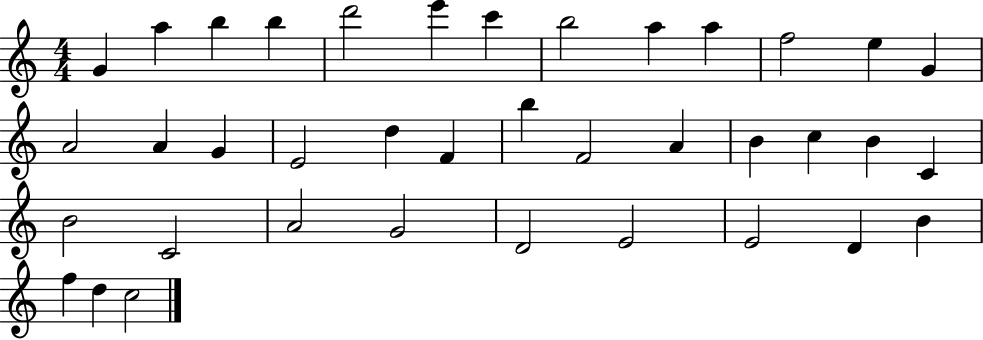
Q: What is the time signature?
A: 4/4